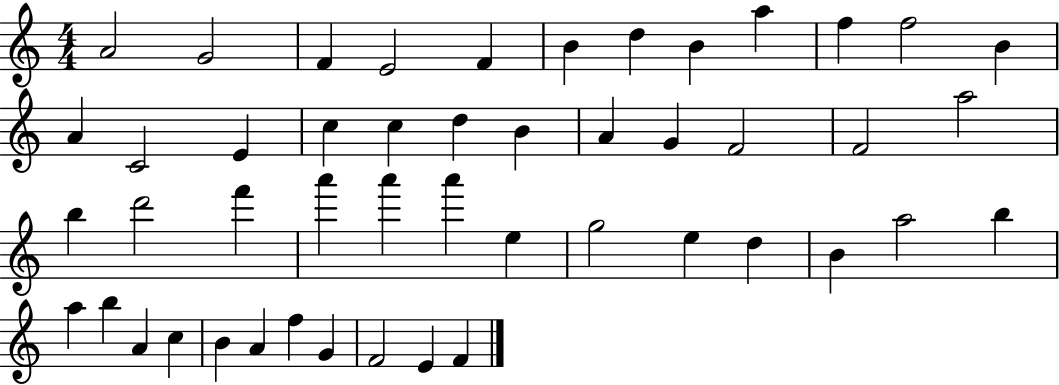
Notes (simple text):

A4/h G4/h F4/q E4/h F4/q B4/q D5/q B4/q A5/q F5/q F5/h B4/q A4/q C4/h E4/q C5/q C5/q D5/q B4/q A4/q G4/q F4/h F4/h A5/h B5/q D6/h F6/q A6/q A6/q A6/q E5/q G5/h E5/q D5/q B4/q A5/h B5/q A5/q B5/q A4/q C5/q B4/q A4/q F5/q G4/q F4/h E4/q F4/q